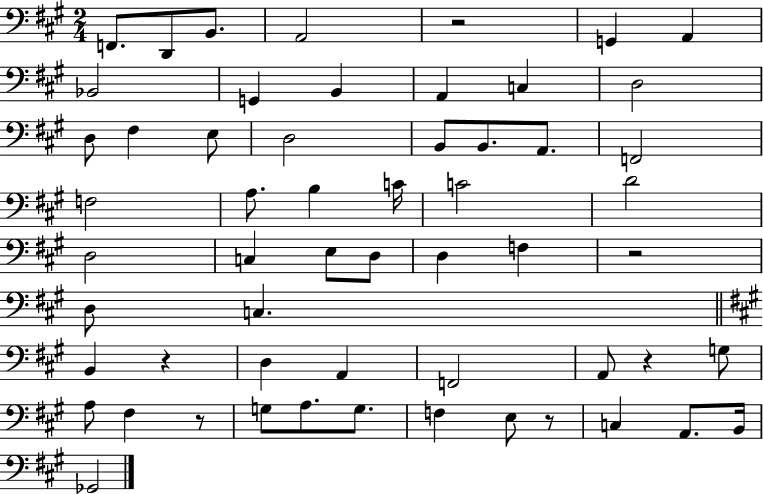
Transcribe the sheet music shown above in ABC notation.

X:1
T:
M:2/4
L:1/8
K:A clef=bass
=F,,3/2 D,, B,,3/2 | A,,4 | z4 | =G,,2 A,,2 |
_B,,4 | =G,,2 B,,2 | A,,2 =C,2 | D,4 |
D, F,2 E, | D,4 | B,, B,,3/2 A,,3/2 | =F,,4 |
=F,4 | A,3/2 B,2 =C/2 | =C4 | D4 |
D,4 | =C,2 E, D, | D,2 =F,2 | z4 |
D, =C,3 ||
K:A clef=bass
B,,2 z2 | D,2 A,,2 | =F,,4 | A,, z2 =G, |
A, F,2 z | =G, A,3/2 =G,3/2 | =F,2 E, z | =C,2 A,,3/2 B,,/2 |
_G,,4 |]